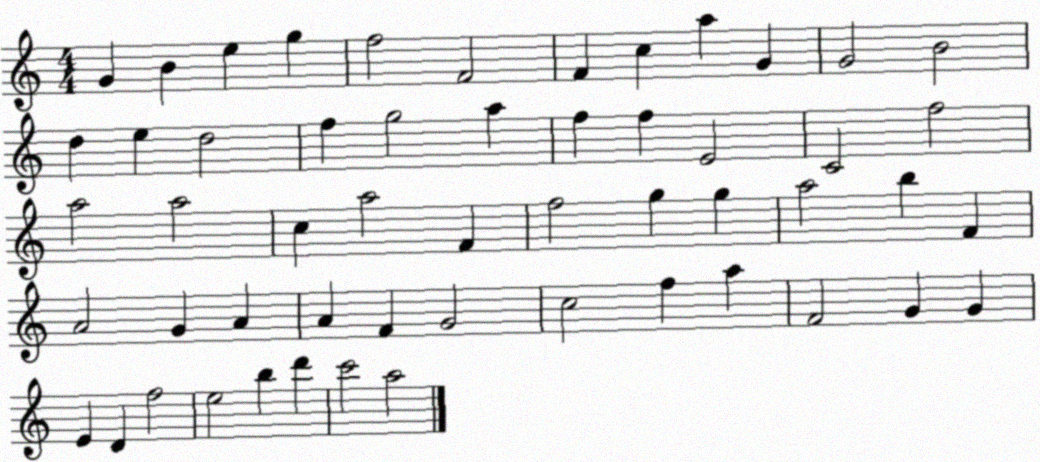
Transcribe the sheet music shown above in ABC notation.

X:1
T:
M:4/4
L:1/8
K:C
G2 B2 e2 g2 | f4 F4 | F2 c2 a2 G2 | G4 B4 |
d2 e2 d4 | f2 g4 a2 | f2 f2 E4 | C4 f4 |
a4 a4 | c2 a4 F2 | f4 g2 g2 | a4 b2 F2 |
A4 G2 A2 | A2 F2 G4 | c4 f2 a2 | F4 G2 G2 |
E2 D2 f4 | e4 b2 d'2 | c'4 a4 |]